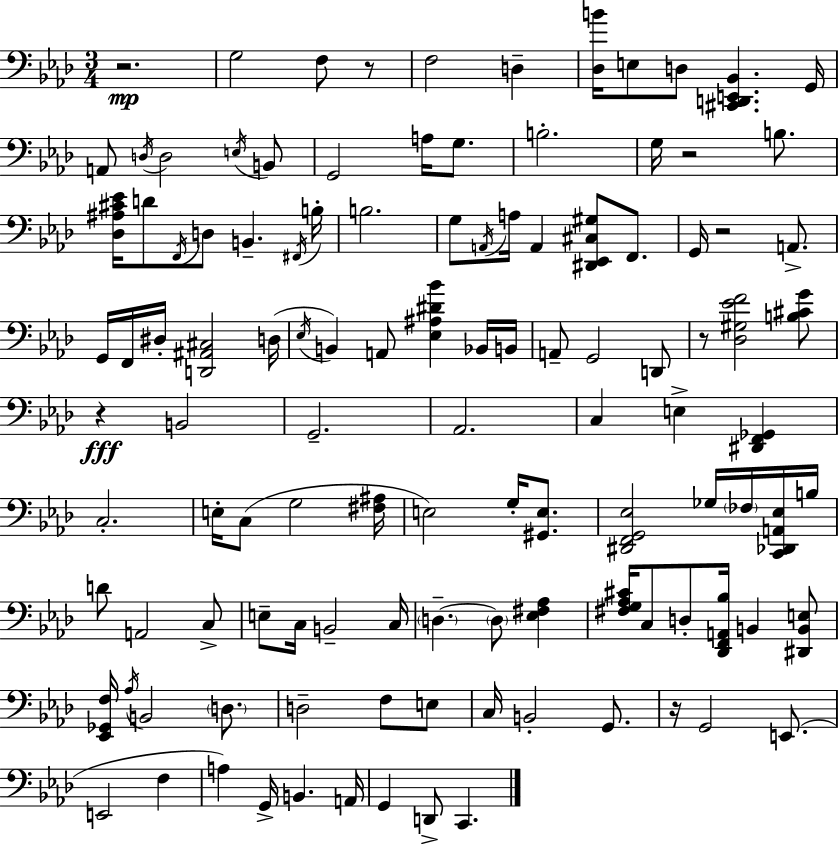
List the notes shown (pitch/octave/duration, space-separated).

R/h. G3/h F3/e R/e F3/h D3/q [Db3,B4]/s E3/e D3/e [C#2,D2,E2,Bb2]/q. G2/s A2/e {D3/s} D3/h {E3/s} B2/e G2/h A3/s G3/e. B3/h. G3/s R/h B3/e. [Db3,A#3,C#4,Eb4]/s D4/e {F2/s} D3/e B2/q. {F#2/s} B3/s B3/h. G3/e {A2/s} A3/s A2/q [D#2,Eb2,C#3,G#3]/e F2/e. G2/s R/h A2/e. G2/s F2/s D#3/s [D2,A#2,C#3]/h D3/s {Eb3/s} B2/q A2/e [Eb3,A#3,D#4,Bb4]/q Bb2/s B2/s A2/e G2/h D2/e R/e [Db3,G#3,Eb4,F4]/h [B3,C#4,G4]/e R/q B2/h G2/h. Ab2/h. C3/q E3/q [D#2,F2,Gb2]/q C3/h. E3/s C3/e G3/h [F#3,A#3]/s E3/h G3/s [G#2,E3]/e. [D#2,F2,G2,Eb3]/h Gb3/s Fb3/s [C2,Db2,A2,Eb3]/s B3/s D4/e A2/h C3/e E3/e C3/s B2/h C3/s D3/q. D3/e [Eb3,F#3,Ab3]/q [F#3,G3,Ab3,C#4]/s C3/e D3/e [Db2,F2,A2,Bb3]/s B2/q [D#2,B2,E3]/e [Eb2,Gb2,F3]/s {Ab3/s} B2/h D3/e. D3/h F3/e E3/e C3/s B2/h G2/e. R/s G2/h E2/e. E2/h F3/q A3/q G2/s B2/q. A2/s G2/q D2/e C2/q.